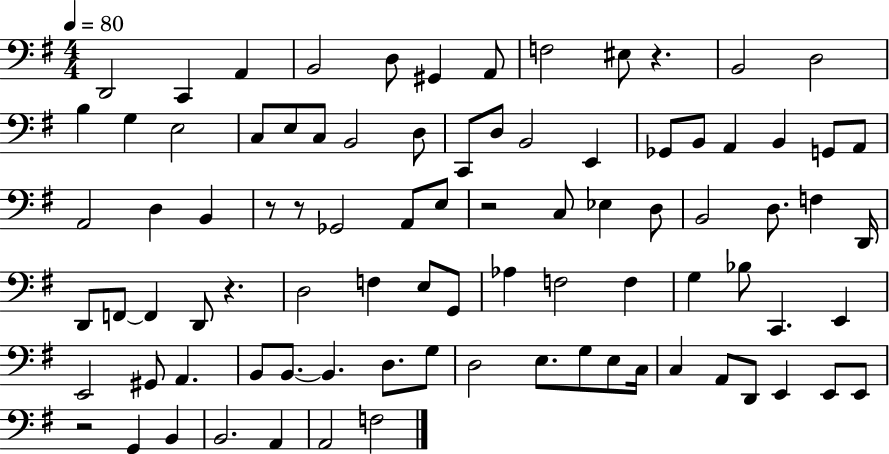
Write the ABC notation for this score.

X:1
T:
M:4/4
L:1/8
Q:1/4=80
K:G clef=bass
D,,4 C,,2 A,,2 | B,,4 D, ^G,,2 A,, | =F,4 ^E, z3 | B,,4 D,4 |
B,2 G,2 E,4 | C, E, C, B,,4 D, | C,, D, B,,4 E,,2 | _G,, B,, A,,2 B,,2 =G,, A,, |
A,,4 D,2 B,,2 | z z _G,,4 A,, E, | z4 C, _E,2 D, | B,,4 D,3/2 =F,2 D,,/2 |
D,, =F,,- =F,,2 D,, z3 | D,4 =F,2 E, G,, | _A,2 =F,4 =F,2 | G,2 _B, C,,3 E,,2 |
E,,4 ^G,, A,,3 | B,, B,,3/2- B,,3 D,3/2 G, | D,4 E,3/2 G, E, C,/2 | C,2 A,, D,, E,,2 E,, E,, |
z4 G,,2 B,,2 | B,,6 A,,2 | A,,4 =F,4 |]